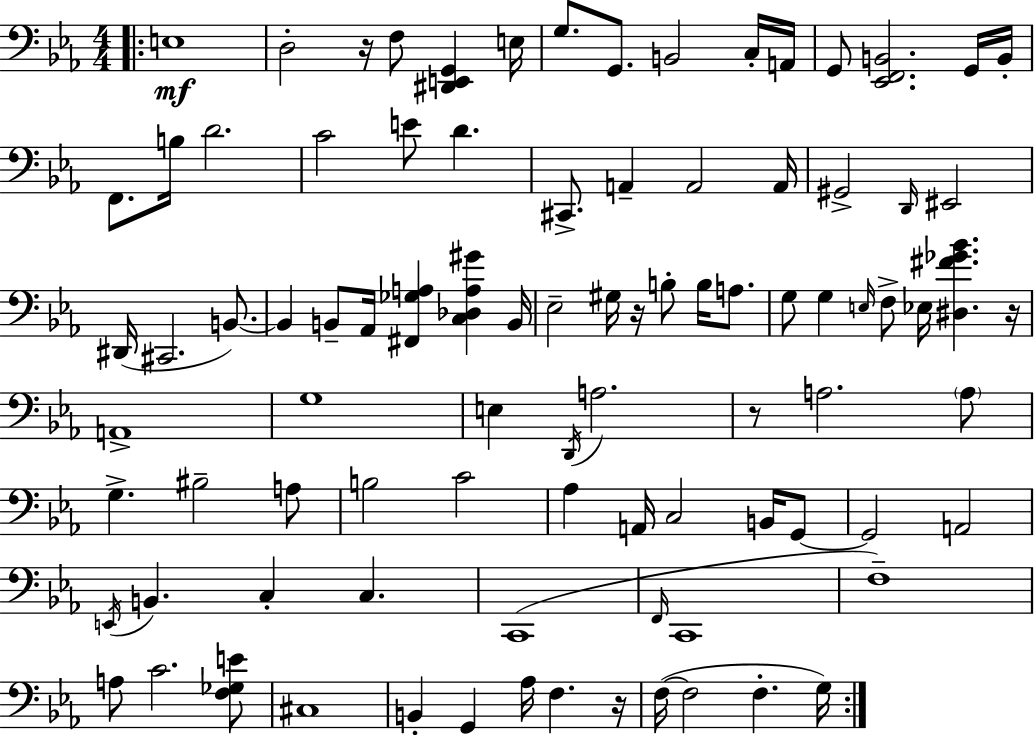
{
  \clef bass
  \numericTimeSignature
  \time 4/4
  \key c \minor
  \repeat volta 2 { \bar ".|:" e1\mf | d2-. r16 f8 <dis, e, g,>4 e16 | g8. g,8. b,2 c16-. a,16 | g,8 <ees, f, b,>2. g,16 b,16-. | \break f,8. b16 d'2. | c'2 e'8 d'4. | cis,8.-> a,4-- a,2 a,16 | gis,2-> \grace { d,16 } eis,2 | \break dis,16( cis,2. b,8.~) | b,4 b,8-- aes,16 <fis, ges a>4 <c des a gis'>4 b,16 | ees2-- gis16 r16 b8-. b16 a8. | g8 g4 \grace { e16 } f8-> ees16 <dis fis' ges' bes'>4. r16 | \break a,1-> | g1 | e4 \acciaccatura { d,16 } a2. | r8 a2. \parenthesize a8 | \break g4.-> bis2-- a8 | b2 c'2 | aes4 a,16 c2 b,16 g,8~ | g,2 a,2 | \break \acciaccatura { e,16 } b,4. c4-. c4. | c,1( | \grace { f,16 } c,1 | f1--) | \break a8 c'2. <f ges e'>8 | cis1 | b,4-. g,4 aes16 f4. r16 | f16~( f2 f4.-. g16) | \break }
}